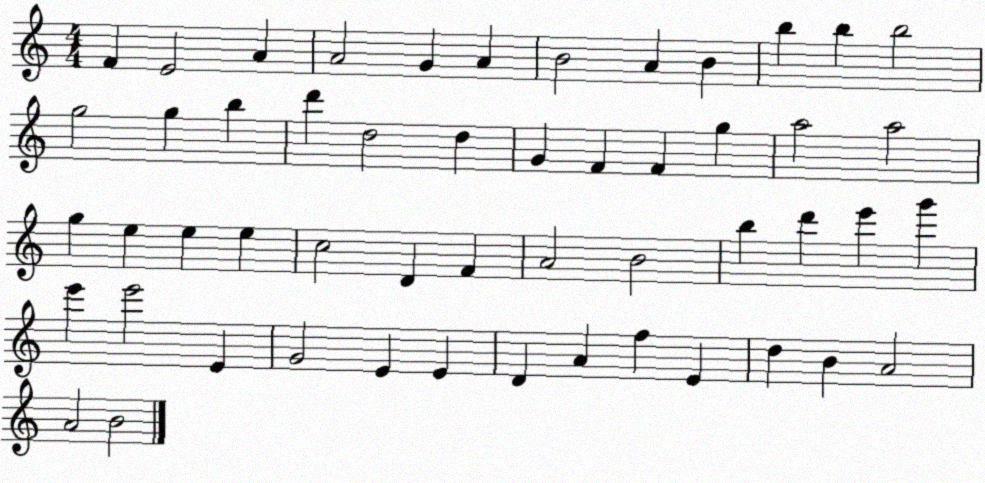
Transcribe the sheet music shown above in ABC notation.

X:1
T:
M:4/4
L:1/8
K:C
F2 E4 A2 | A4 G2 A2 | B4 A2 B2 | b2 b2 b4 |
g4 g2 b2 | d'2 d4 d2 | G2 F2 F2 g2 | a4 a4 |
g2 e2 e2 e2 | c4 D2 F2 | A4 B4 | b2 d'2 e'2 g'2 |
e'2 e'4 E2 | G4 E2 E2 | D2 A2 f2 E2 | d2 B2 A4 |
A4 B4 |]